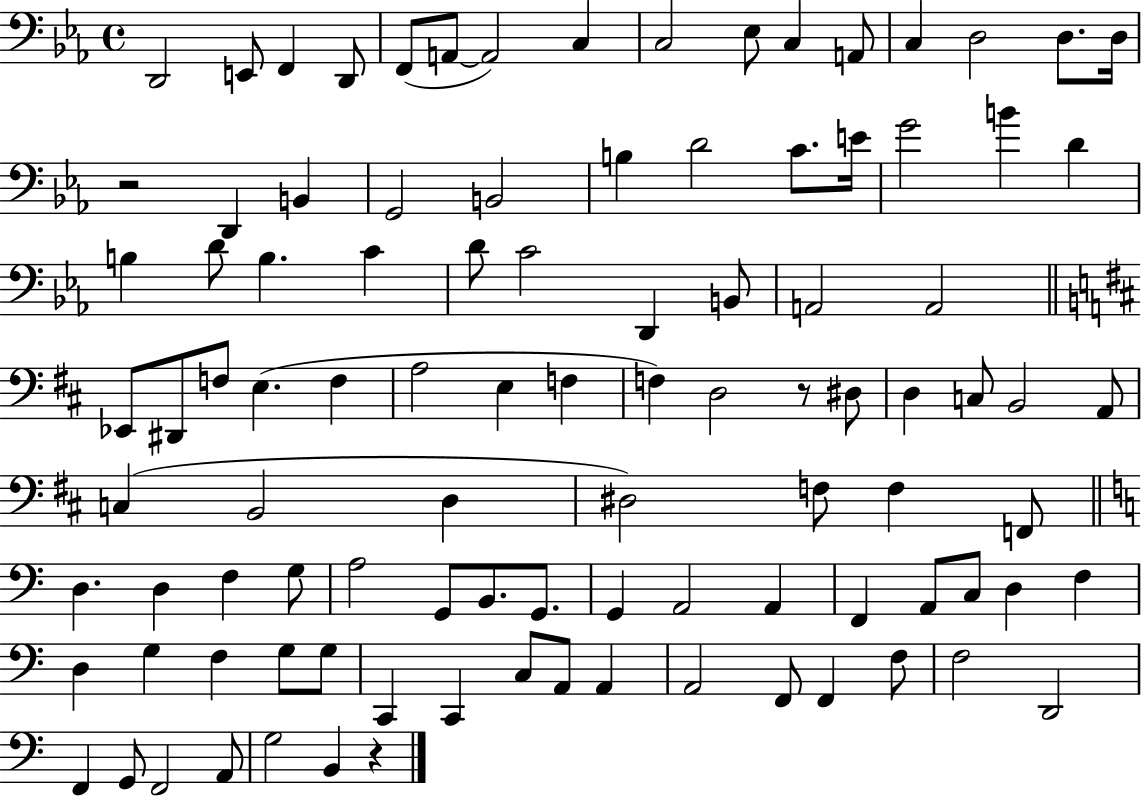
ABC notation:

X:1
T:
M:C
L:1/8
K:Eb clef=bass
D,,4 =E,, F,,2 D,, | (F,, =A,,- =A,,4) C,2 | C,4 E, C,2 =A,, | C,2 D,4 D,3/2 D,/2 |
z4 D,,2 =B,,2 | G,,4 =B,,4 | =B,2 D4 C3/2 =E/2 | G4 =B2 D2 |
=B,2 D =B,3 C2 | D C4 D,,2 =B,, | =A,,4 =A,,4 ||
K:D clef=bass
_E,, ^D,, =F, (=E,3 =F,2 | A,4 E,2 =F,2 | =F,2) D,4 z ^D, | D,2 =C, B,,4 A,, |
(=C,2 B,,4 D,2 | ^D,4) =F, =F,2 =F,, ||
K:Am clef=bass
D,3 D,2 F,2 G, | A,4 G,, B,,3/2 G,,3/2 | G,,2 A,,4 A,,2 | F,,2 A,, C, D,2 F,2 |
D,2 G,2 F,2 G, G, | C,,2 C,,2 C, A,, A,,2 | A,,4 F,, F,,2 F, | F,4 D,,4 |
F,,2 G,, F,,4 A,, | G,4 B,,2 z2 |]